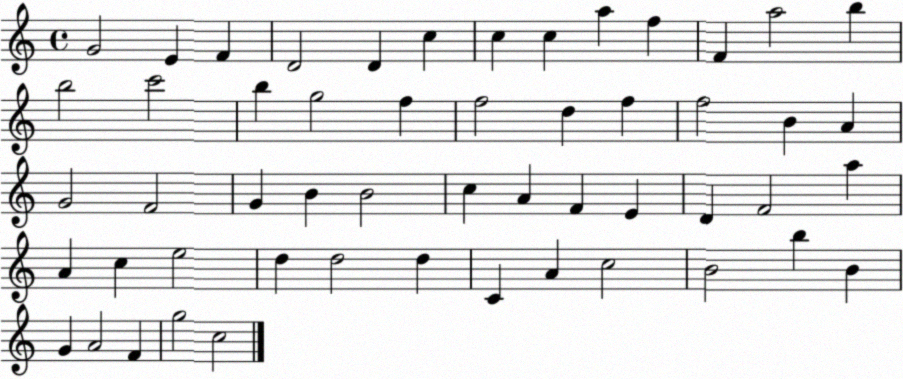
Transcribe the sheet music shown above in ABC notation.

X:1
T:
M:C
L:1/8
K:C
G4 E2 F2 | D4 D2 c2 | c2 c2 a2 f2 | F2 a4 b2 |
b4 c'4 | b2 g4 f2 | f4 d2 f2 | f4 B2 A2 |
G4 F4 | G2 B2 B4 | c2 A2 F2 E2 | D2 F4 a2 |
A2 c2 e4 | d2 d4 d2 | C2 A2 c4 | B4 b2 B2 |
G2 A4 F2 | g4 c4 |]